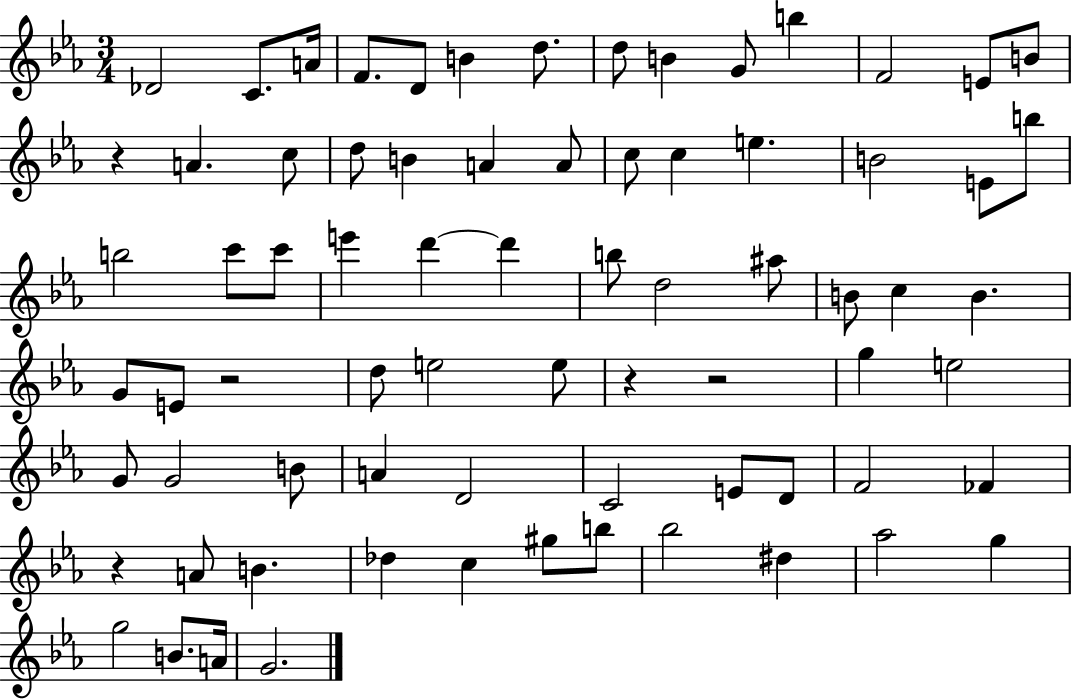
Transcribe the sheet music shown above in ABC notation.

X:1
T:
M:3/4
L:1/8
K:Eb
_D4 C3/2 =A/2 | F3/2 D =B2 d3/2 | d =B2 G =b2 | F4 =E =B |
z2 =A3 c | d =B2 =A2 =A | c c2 =e3 | =B4 =E =b |
=b4 c' c' | =e'2 d'2- d'2 | =b d4 ^a | =B c2 =B3 |
G =E z4 | d =e4 =e | z2 z4 | g2 =e4 |
G G4 =B | =A2 D4 | C4 =E D | F4 _F2 |
z2 =A =B3 | _d2 c2 ^g =b | b4 ^d2 | a4 g2 |
g4 =B3/2 =A/2 | G6 |]